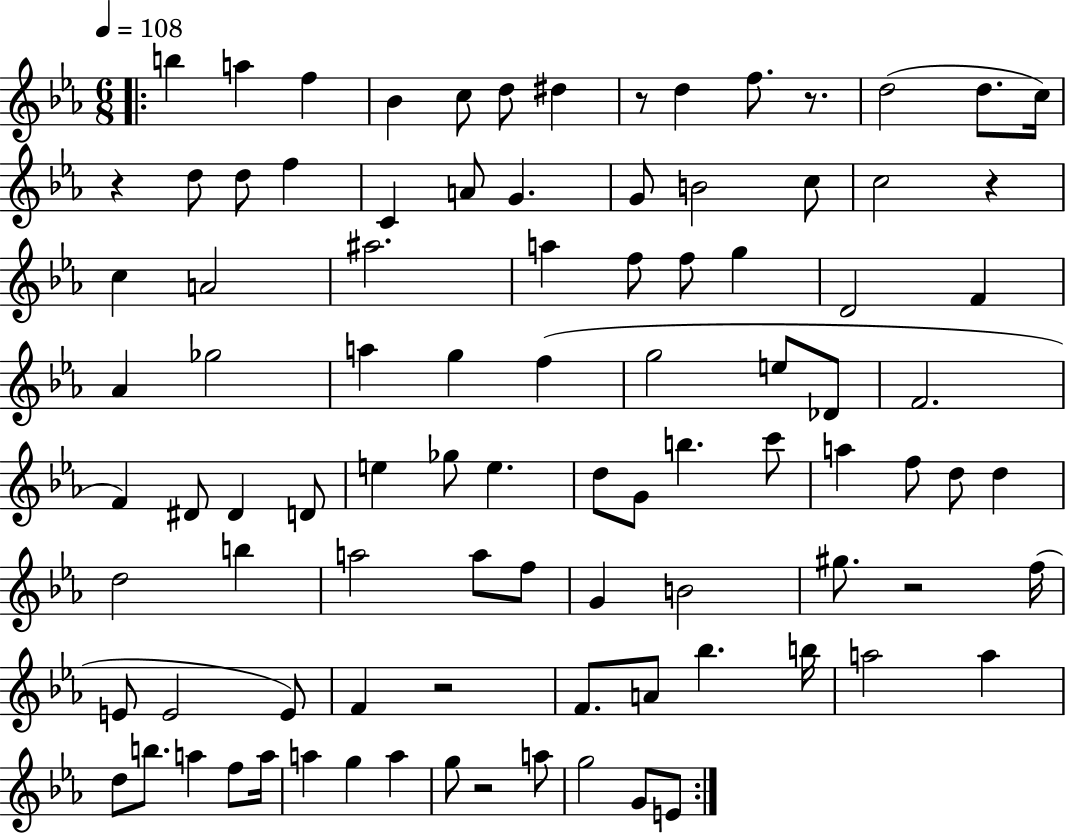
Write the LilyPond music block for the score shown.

{
  \clef treble
  \numericTimeSignature
  \time 6/8
  \key ees \major
  \tempo 4 = 108
  \repeat volta 2 { \bar ".|:" b''4 a''4 f''4 | bes'4 c''8 d''8 dis''4 | r8 d''4 f''8. r8. | d''2( d''8. c''16) | \break r4 d''8 d''8 f''4 | c'4 a'8 g'4. | g'8 b'2 c''8 | c''2 r4 | \break c''4 a'2 | ais''2. | a''4 f''8 f''8 g''4 | d'2 f'4 | \break aes'4 ges''2 | a''4 g''4 f''4( | g''2 e''8 des'8 | f'2. | \break f'4) dis'8 dis'4 d'8 | e''4 ges''8 e''4. | d''8 g'8 b''4. c'''8 | a''4 f''8 d''8 d''4 | \break d''2 b''4 | a''2 a''8 f''8 | g'4 b'2 | gis''8. r2 f''16( | \break e'8 e'2 e'8) | f'4 r2 | f'8. a'8 bes''4. b''16 | a''2 a''4 | \break d''8 b''8. a''4 f''8 a''16 | a''4 g''4 a''4 | g''8 r2 a''8 | g''2 g'8 e'8 | \break }
}